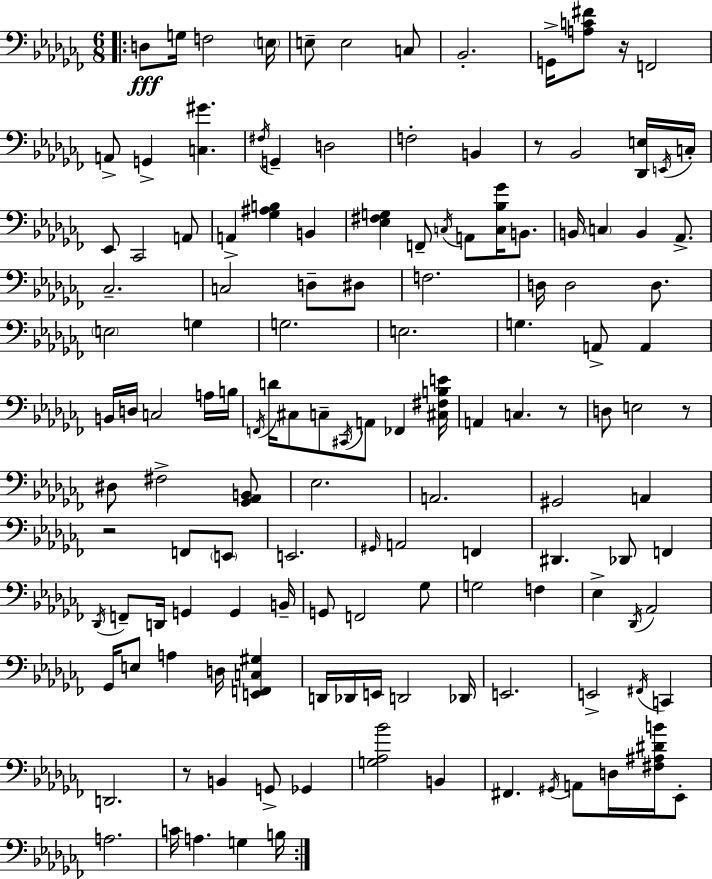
{
  \clef bass
  \numericTimeSignature
  \time 6/8
  \key aes \minor
  \repeat volta 2 { \bar ".|:" d8\fff g16 f2 \parenthesize e16 | e8-- e2 c8 | bes,2.-. | g,16-> <a c' fis'>8 r16 f,2 | \break a,8-> g,4-> <c gis'>4. | \acciaccatura { fis16 } g,4-- d2 | f2-. b,4 | r8 bes,2 <des, e>16 \acciaccatura { e,16 } c16-. | \break ees,8 ces,2 a,8 | a,4-> <ges ais b>4 b,4 | <ees fis g>4 f,8-- \acciaccatura { c16 } a,8 <c bes ges'>16 b,8. | b,16 \parenthesize c4 b,4 aes,8.-> | \break ces2.-- | c2 d8-- dis8 | f2. | d16 d2 d8. | \break \parenthesize e2 g4 | g2. | e2. | g4. a,8-> a,4 | \break b,16 d16 c2 a16 b16 | \acciaccatura { f,16 } d'16 cis8 c8-- \acciaccatura { cis,16 } a,8 fes,4 <cis fis b e'>16 | a,4 c4. r8 | d8 e2 r8 | \break dis8 fis2-> <ges, aes, b,>8 | ees2. | a,2. | gis,2 a,4 | \break r2 f,8 \parenthesize e,8 | e,2. | \grace { gis,16 } a,2 f,4 | dis,4. des,8 f,4 | \break \acciaccatura { des,16 } f,8-- d,16 g,4 g,4 b,16-- | g,8 f,2 ges8 | g2 f4 | ees4-> \acciaccatura { des,16 } aes,2 | \break ges,16 e8 a4 d16 <e, f, c gis>4 | d,16 des,16 e,16 d,2 des,16 | e,2. | e,2-> \acciaccatura { fis,16 } c,4 | \break d,2. | r8 b,4 g,8-> ges,4 | <g aes bes'>2 b,4 | fis,4. \acciaccatura { gis,16 } a,8 d16 <fis ais dis' b'>16 ees,8-. | \break a2. | c'16 a4. g4 b16 | }
}